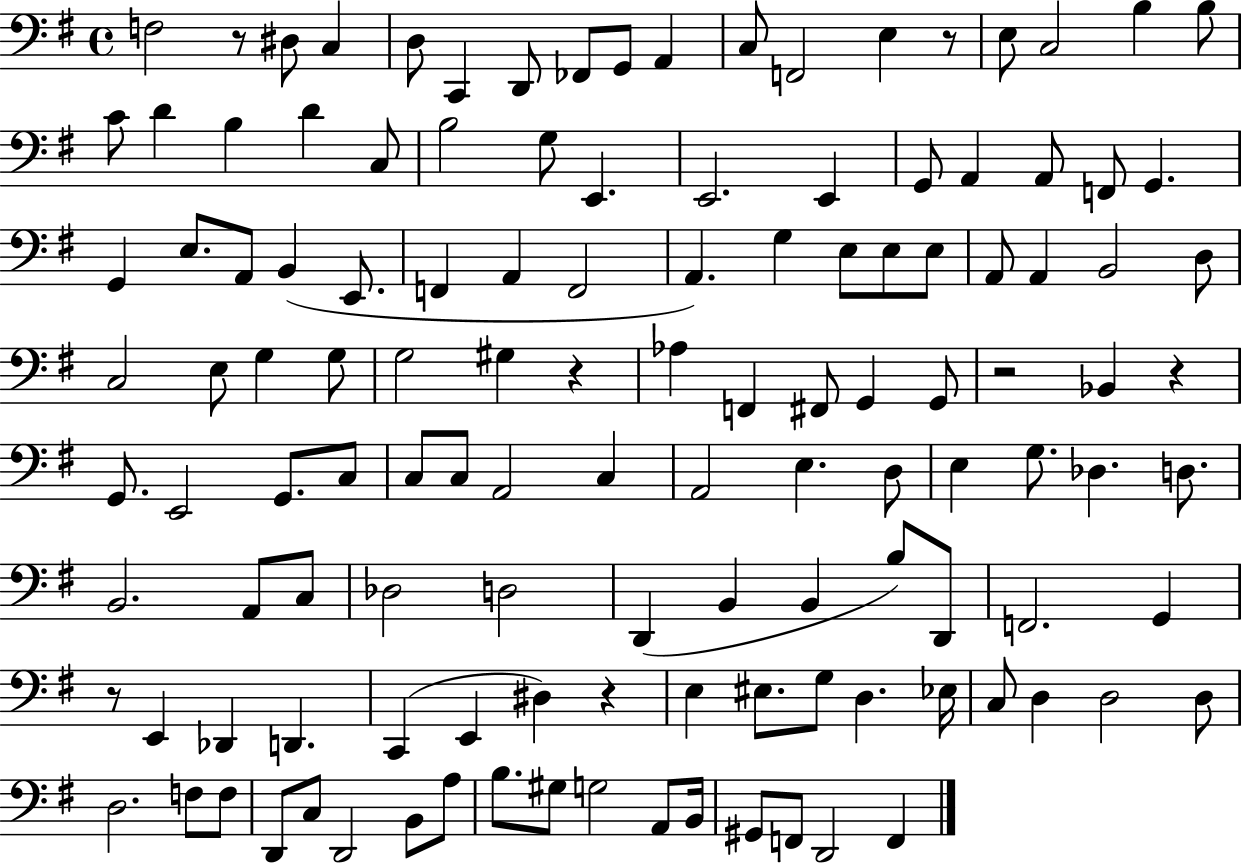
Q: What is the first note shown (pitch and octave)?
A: F3